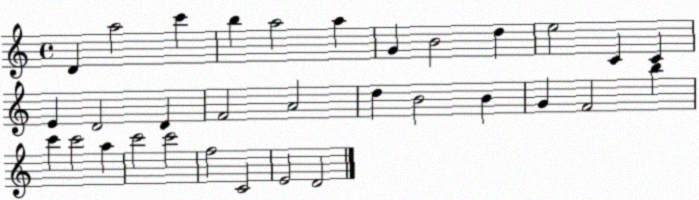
X:1
T:
M:C
L:1/8
K:C
D2 a4 c'2 | b2 a4 a2 | G2 B4 d2 | e4 C2 C2 |
E2 D4 D2 | F4 A4 | d2 B4 B2 | G2 F4 b2 |
c'2 c'4 a2 | c'4 c'4 | f4 C4 | E4 D4 |]